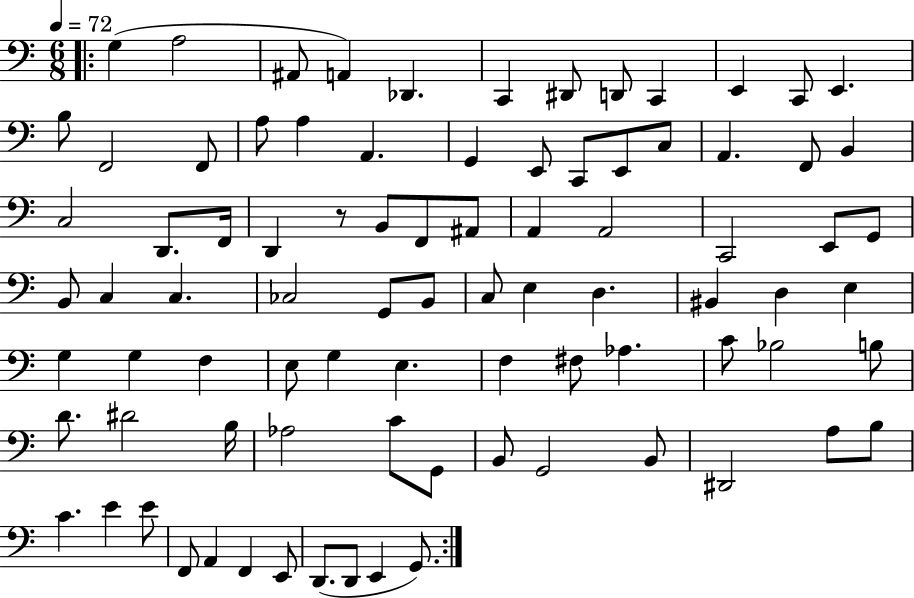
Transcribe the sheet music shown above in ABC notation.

X:1
T:
M:6/8
L:1/8
Q:1/4=72
K:C clef=bass
|: (G,2 A,4 | ^A,, =A,,2) _D,,3 | C,,2 ^D,, =D,, C,,2 | E,,2 C,, E,,3 |
B, F,,4 F,, | A, A,2 A,,3 | G,,2 E,, C,, E,, C, | A,,3 F,, B,,2 |
C,4 D,,3/2 F,,/2 | D,,2 z B,, F,, ^A,, | A,,2 A,,4 | C,,4 E,, G,, |
B,, C,2 C,3 | _C,4 G,, B,, | C, E,2 D,3 | ^B,,2 D,2 E,2 |
G,2 G,2 F,2 | E, G,2 E,3 | F,2 ^F, _A,3 | C _B,4 =B, |
D3/2 ^D4 B,/2 | _A,4 C G,, | B,, G,,4 B,, | ^D,,4 A, B, |
C3 E2 E | F,, A,,2 F,,2 E,, | (D,,3/2 D,, E,,2 G,,3/2) :|